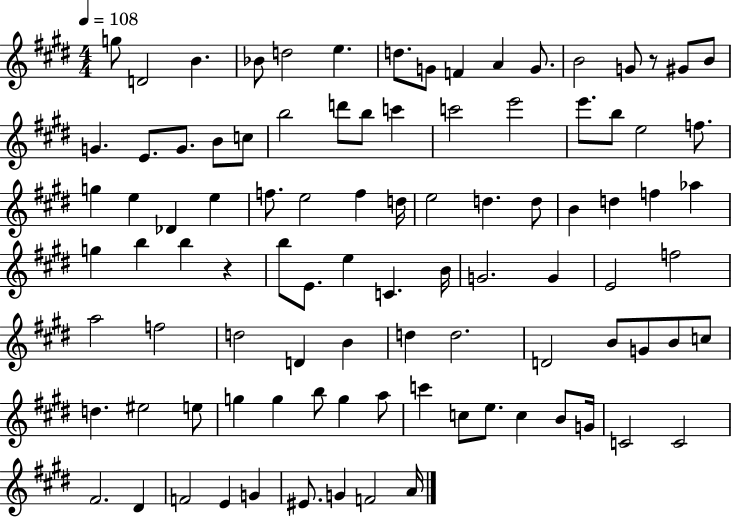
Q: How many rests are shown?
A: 2